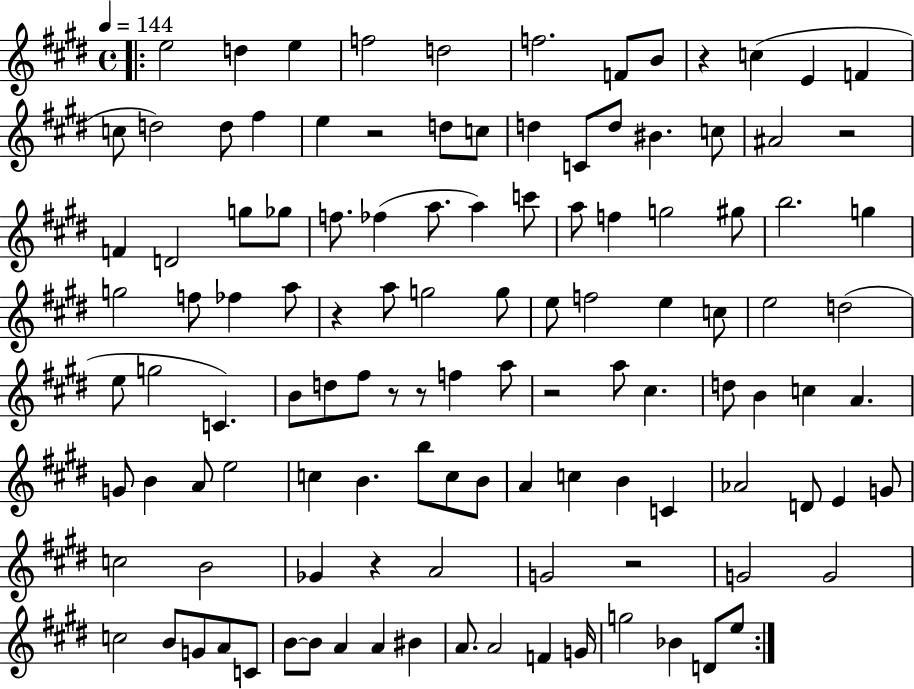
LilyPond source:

{
  \clef treble
  \time 4/4
  \defaultTimeSignature
  \key e \major
  \tempo 4 = 144
  \repeat volta 2 { \bar ".|:" e''2 d''4 e''4 | f''2 d''2 | f''2. f'8 b'8 | r4 c''4( e'4 f'4 | \break c''8 d''2) d''8 fis''4 | e''4 r2 d''8 c''8 | d''4 c'8 d''8 bis'4. c''8 | ais'2 r2 | \break f'4 d'2 g''8 ges''8 | f''8. fes''4( a''8. a''4) c'''8 | a''8 f''4 g''2 gis''8 | b''2. g''4 | \break g''2 f''8 fes''4 a''8 | r4 a''8 g''2 g''8 | e''8 f''2 e''4 c''8 | e''2 d''2( | \break e''8 g''2 c'4.) | b'8 d''8 fis''8 r8 r8 f''4 a''8 | r2 a''8 cis''4. | d''8 b'4 c''4 a'4. | \break g'8 b'4 a'8 e''2 | c''4 b'4. b''8 c''8 b'8 | a'4 c''4 b'4 c'4 | aes'2 d'8 e'4 g'8 | \break c''2 b'2 | ges'4 r4 a'2 | g'2 r2 | g'2 g'2 | \break c''2 b'8 g'8 a'8 c'8 | b'8~ b'8 a'4 a'4 bis'4 | a'8. a'2 f'4 g'16 | g''2 bes'4 d'8 e''8 | \break }
}